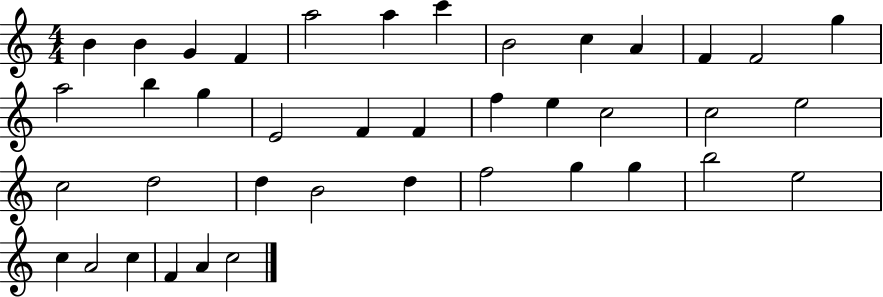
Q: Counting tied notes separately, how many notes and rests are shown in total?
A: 40